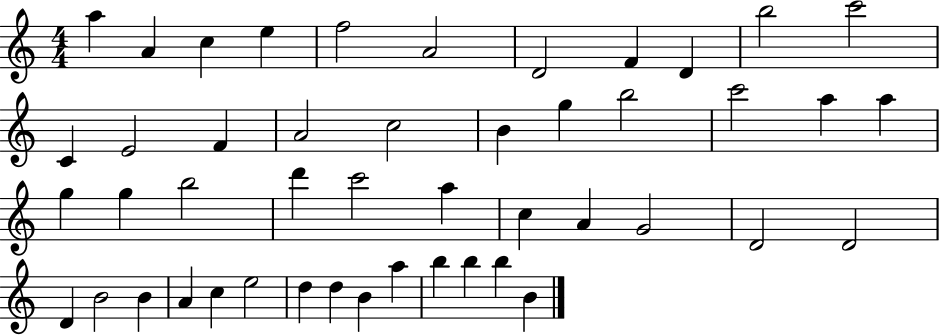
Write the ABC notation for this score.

X:1
T:
M:4/4
L:1/8
K:C
a2 A2 c2 e2 | f4 A4 | D4 F2 D2 | b4 c'4 |
C2 E4 F2 | A4 c4 | B2 g2 b4 | c'4 a2 a2 |
g2 g2 b4 | d'2 c'4 a2 | c2 A2 G4 | D4 D4 |
D2 B4 B2 | A2 c2 e4 | d2 d2 B2 a2 | b2 b2 b2 B2 |]